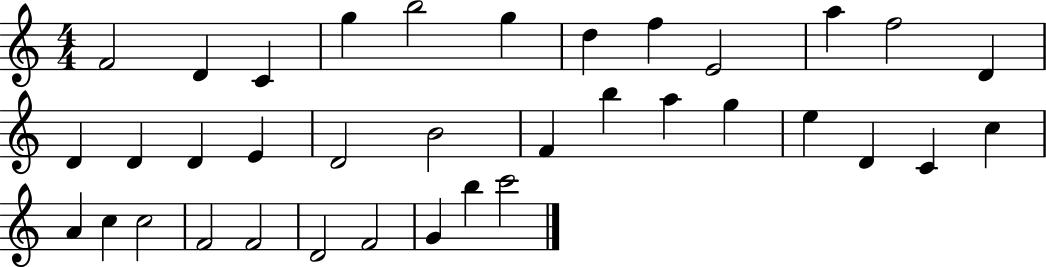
X:1
T:
M:4/4
L:1/8
K:C
F4 D2 C2 | g2 b4 g2 | d2 f2 E4 | a2 f4 D2 |
D2 D2 D2 E2 | D4 B4 | F2 b2 a2 g2 | e2 D2 C2 c2 |
A2 c2 c4 | F4 F4 | D4 F4 | G2 b2 c'4 |]